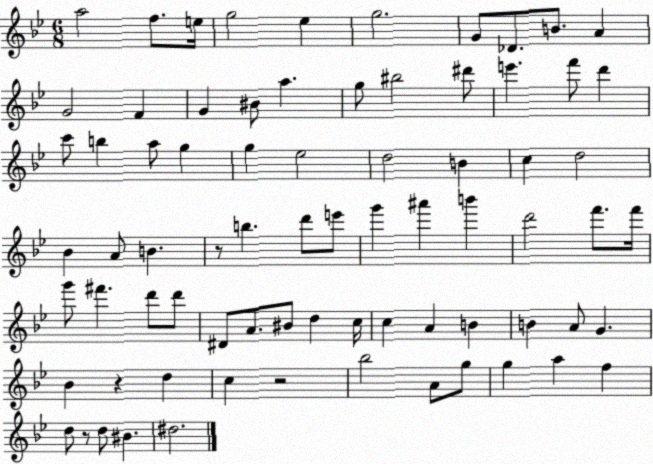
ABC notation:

X:1
T:
M:6/8
L:1/8
K:Bb
a4 f3/2 =e/2 | g4 e2 | g6 | G _D3/2 =B3/2 A2 |
G4 F2 | G2 ^B a3 | g ^b4 ^d' | =e'3 f' d'2 |
c' =b2 a g2 | g2 e4 | d4 =B2 | c2 d4 |
B2 A =B3 | z =b3 d' =e' | g'2 ^a'2 =b'2 | d'4 f'3/2 f'/2 |
g' ^f'3 d' d' | ^D A3/2 ^B =d2 c/2 | c2 A2 =B2 | =B2 A G3 |
B2 z2 d2 | c2 z4 | b4 A g | g2 a2 f2 |
d z d ^B3 | ^d6 |]